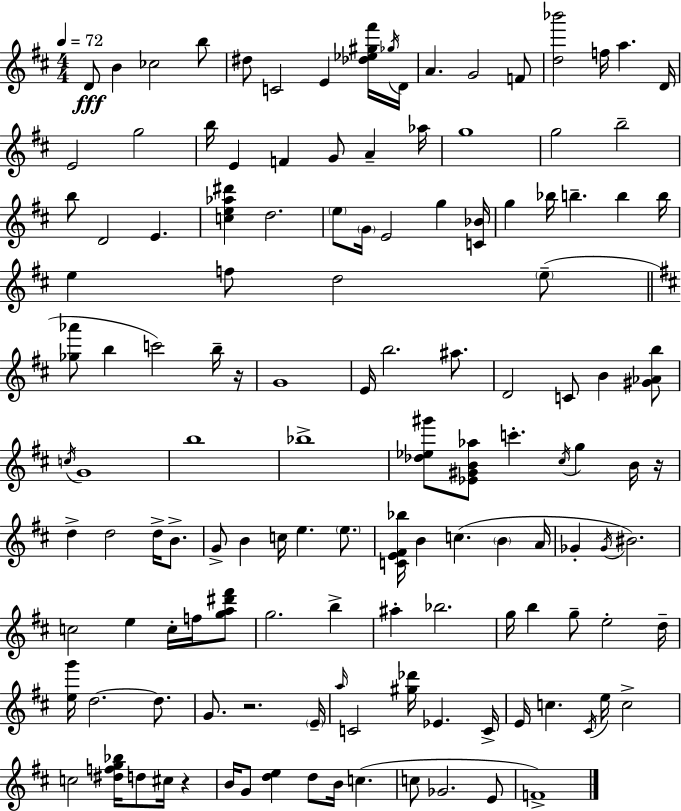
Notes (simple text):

D4/e B4/q Cb5/h B5/e D#5/e C4/h E4/q [Db5,Eb5,G#5,F#6]/s {Gb5/s} D4/s A4/q. G4/h F4/e [D5,Bb6]/h F5/s A5/q. D4/s E4/h G5/h B5/s E4/q F4/q G4/e A4/q Ab5/s G5/w G5/h B5/h B5/e D4/h E4/q. [C5,E5,Ab5,D#6]/q D5/h. E5/e G4/s E4/h G5/q [C4,Bb4]/s G5/q Bb5/s B5/q. B5/q B5/s E5/q F5/e D5/h E5/e [Gb5,Ab6]/e B5/q C6/h B5/s R/s G4/w E4/s B5/h. A#5/e. D4/h C4/e B4/q [G#4,Ab4,B5]/e {C5/s} G4/w B5/w Bb5/w [Db5,Eb5,G#6]/e [Eb4,G#4,B4,Ab5]/e C6/q. {C#5/s} G5/q B4/s R/s D5/q D5/h D5/s B4/e. G4/e B4/q C5/s E5/q. E5/e. [C4,E4,F#4,Bb5]/s B4/q C5/q. B4/q A4/s Gb4/q {Gb4/s} B#4/h. C5/h E5/q C5/s F5/s [G5,A5,D#6,F#6]/e G5/h. B5/q A#5/q Bb5/h. G5/s B5/q G5/e E5/h D5/s [E5,G6]/s D5/h. D5/e. G4/e. R/h. E4/s {A5/s} C4/h [G#5,Db6]/s Eb4/q. C4/s E4/s C5/q. {C#4/s} E5/s C5/h C5/h [D#5,F5,G5,Bb5]/s D5/e C#5/s R/q B4/s G4/e [D5,E5]/q D5/e B4/s C5/q. C5/e Gb4/h. E4/e F4/w